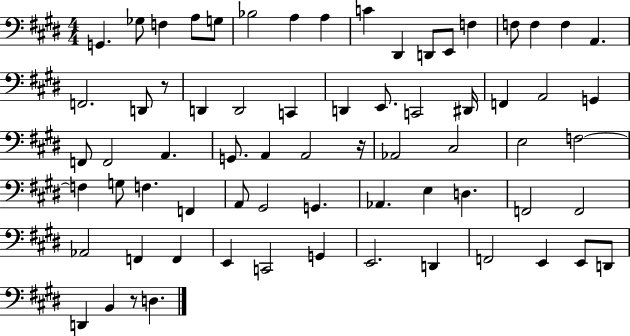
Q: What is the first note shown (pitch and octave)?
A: G2